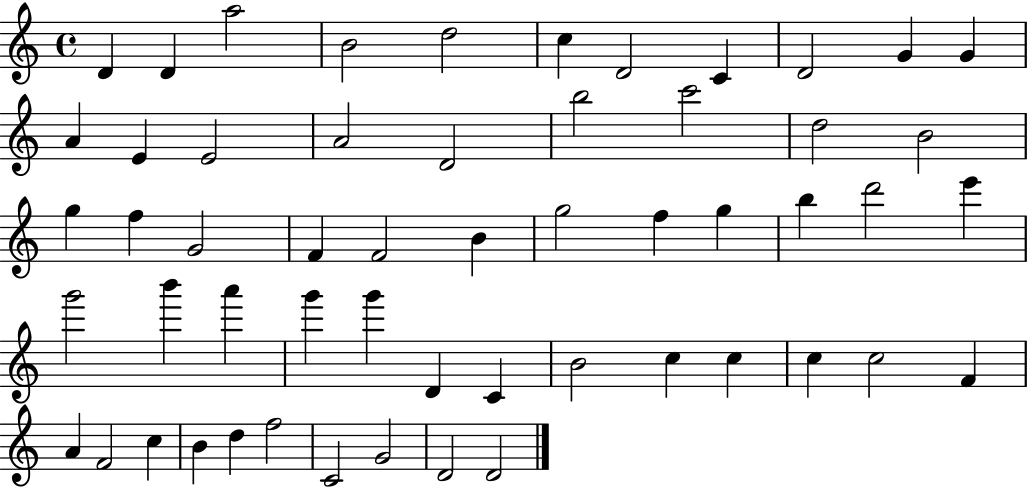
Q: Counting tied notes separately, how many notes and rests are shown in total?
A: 55